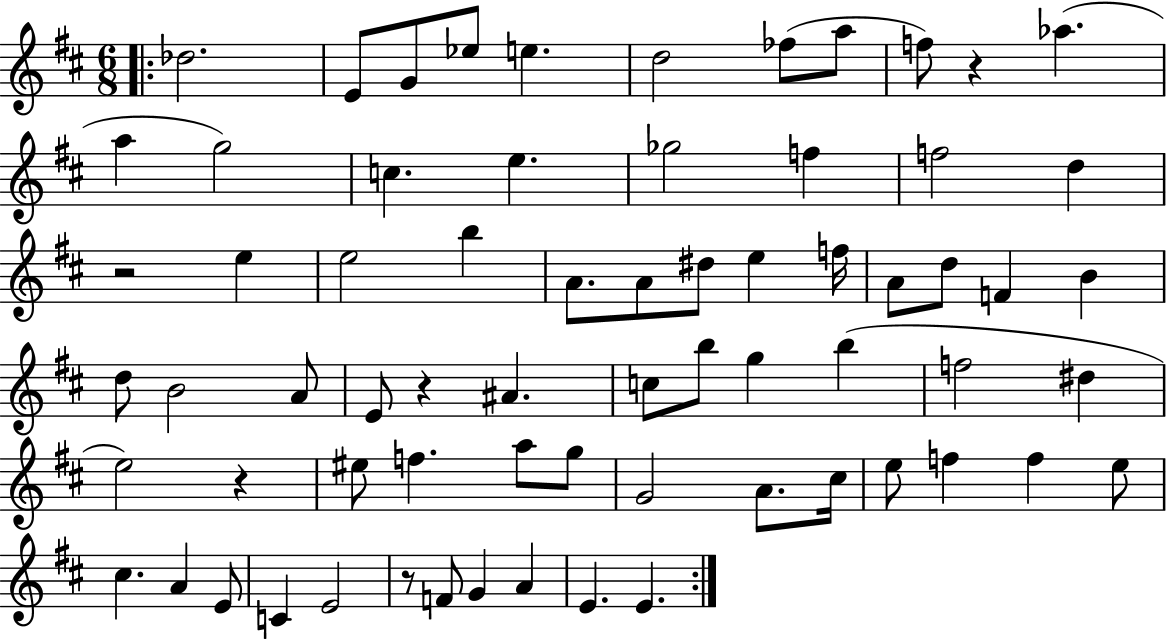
{
  \clef treble
  \numericTimeSignature
  \time 6/8
  \key d \major
  \repeat volta 2 { \bar ".|:" des''2. | e'8 g'8 ees''8 e''4. | d''2 fes''8( a''8 | f''8) r4 aes''4.( | \break a''4 g''2) | c''4. e''4. | ges''2 f''4 | f''2 d''4 | \break r2 e''4 | e''2 b''4 | a'8. a'8 dis''8 e''4 f''16 | a'8 d''8 f'4 b'4 | \break d''8 b'2 a'8 | e'8 r4 ais'4. | c''8 b''8 g''4 b''4( | f''2 dis''4 | \break e''2) r4 | eis''8 f''4. a''8 g''8 | g'2 a'8. cis''16 | e''8 f''4 f''4 e''8 | \break cis''4. a'4 e'8 | c'4 e'2 | r8 f'8 g'4 a'4 | e'4. e'4. | \break }
}